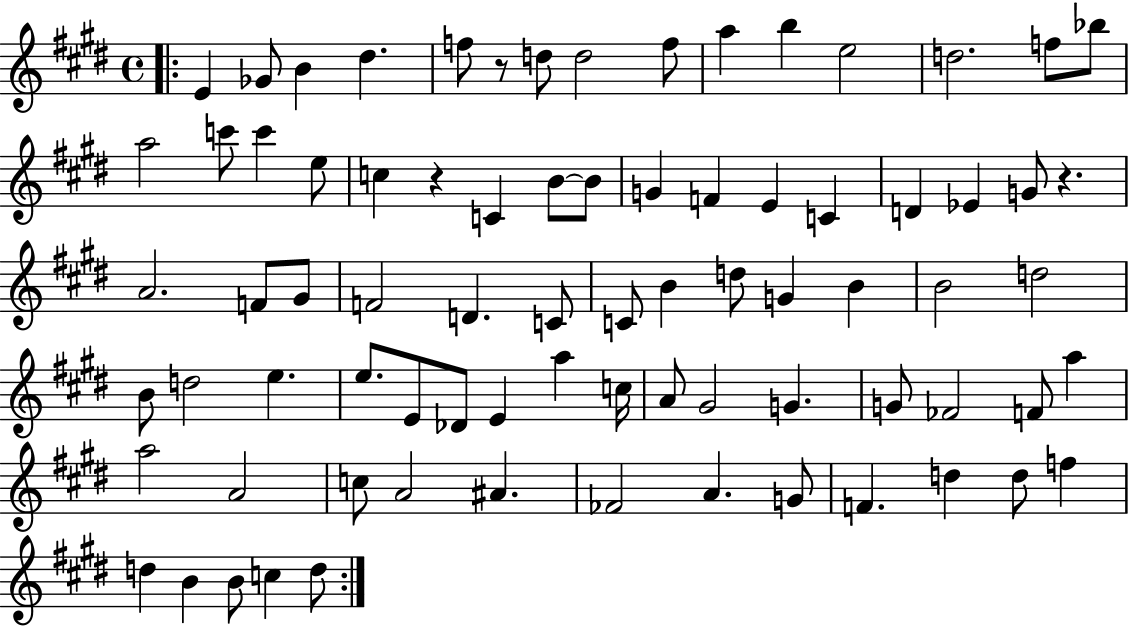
{
  \clef treble
  \time 4/4
  \defaultTimeSignature
  \key e \major
  \repeat volta 2 { \bar ".|:" e'4 ges'8 b'4 dis''4. | f''8 r8 d''8 d''2 f''8 | a''4 b''4 e''2 | d''2. f''8 bes''8 | \break a''2 c'''8 c'''4 e''8 | c''4 r4 c'4 b'8~ b'8 | g'4 f'4 e'4 c'4 | d'4 ees'4 g'8 r4. | \break a'2. f'8 gis'8 | f'2 d'4. c'8 | c'8 b'4 d''8 g'4 b'4 | b'2 d''2 | \break b'8 d''2 e''4. | e''8. e'8 des'8 e'4 a''4 c''16 | a'8 gis'2 g'4. | g'8 fes'2 f'8 a''4 | \break a''2 a'2 | c''8 a'2 ais'4. | fes'2 a'4. g'8 | f'4. d''4 d''8 f''4 | \break d''4 b'4 b'8 c''4 d''8 | }
}